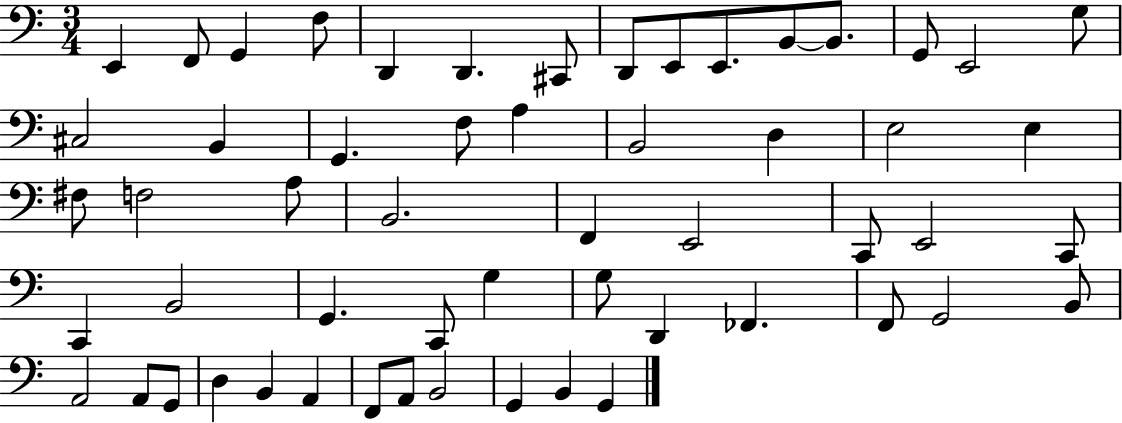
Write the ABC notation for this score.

X:1
T:
M:3/4
L:1/8
K:C clef=bass
E,,2 F,, G,,2 F, | D,,2 D,,3 ^C,, | D,, E,, E,,3/2 B,,- B,,3/2 | G,, E,,4 G, |
^C,4 B,,2 | G,,3 F, A,2 | B,,4 D,2 | E,4 E,2 |
^F, =F,4 A, | B,,6 | F,,2 E,,4 | C,, E,,4 C,, |
C,,2 B,,4 | G,,3 C,, G,2 | G, D,,2 _F,,3 | F,, G,,4 B,, |
A,,4 A,, G,, | D,2 B,,2 A,,2 | F,, A,, B,,4 | G,,2 B,,2 G,,2 |]